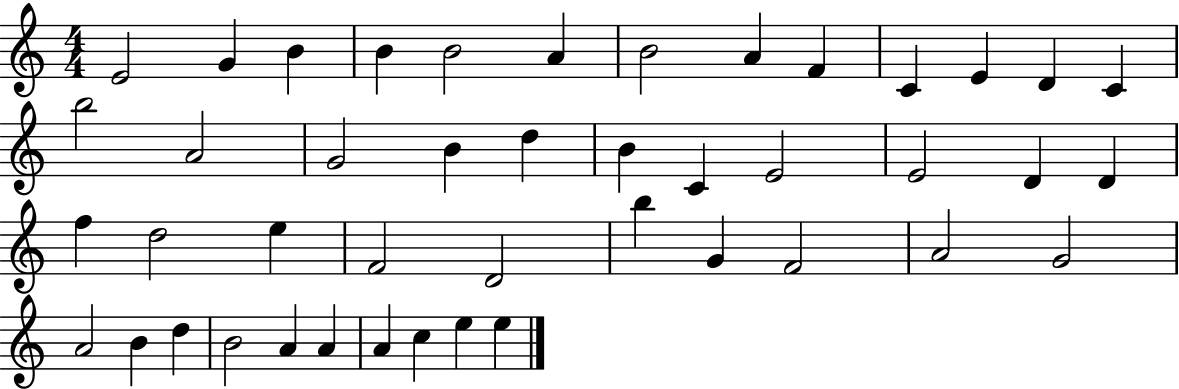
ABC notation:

X:1
T:
M:4/4
L:1/8
K:C
E4 G2 B2 | B2 B4 A2 | B4 A2 F2 | C2 E2 D2 C2 |
b4 A4 | G4 B2 d2 | B2 C2 E4 | E4 D2 D2 |
f2 d4 e2 | F4 D4 | b2 G2 F4 | A4 G4 |
A4 B2 d2 | B4 A2 A2 | A2 c2 e2 e2 |]